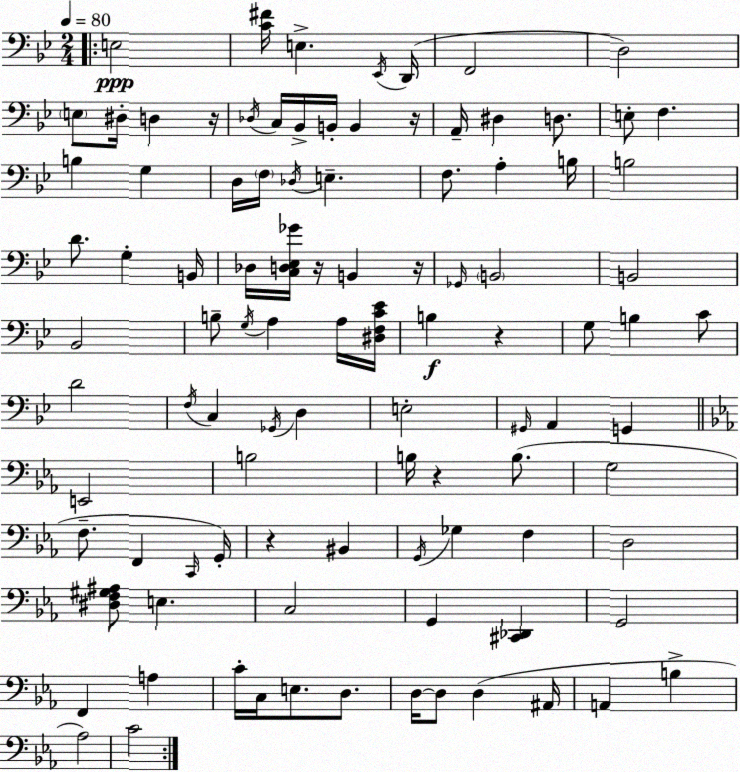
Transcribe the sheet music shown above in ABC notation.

X:1
T:
M:2/4
L:1/8
Q:1/4=80
K:Gm clef=bass
|: !ppp!=E,4 | [C^F]/2 !accent!=E,3 {/_E,,/2} (D,,/2 | F,,4 | D,4) |
=E, .^D,/2 =D,2 z/2 | {/_D,/2} C,/2 !accent!B,,/2 .=B,,/2 =B,,2 z/2 | !tenuto!A,,/2 ^D,2 =D,3/2 | .=E, F,3 |
=B,2 G,2 | D,/2 F,/2 {/_D,/2} !tenuto!=E,3 | F,3/2 .A,2 =B,/2 | =B,4 |
D3/2 .G,2 =B,,/2 | _D,/2 [C,=D,E,_G]/2 z/2 =B,,2 z/2 | {_G,,/2} =B,,4 | =B,,4 |
B,,4 | !tenuto!=B, {/G,/2} A,2 A,/2 [^D,F,CE]/2 | !f!=B,2 z2 | G, =B,2 C |
D4 | {/F,/2} C,2 {/_G,,/2} D,2 | .=E,4 | {^G,,/2} A,,2 =G,,2 ||
K:Eb clef=bass
=E,,4 | =B,4 | =B,/2 z2 (=B,3/2 | G,4 |
!tenuto!F,3/2 F,,2 {C,,/2} .G,,/2) | z2 ^B,,2 | {/G,,/2} _G,2 F,2 | D,4 |
[^D,F,^G,^A,] =E,3 | C,4 | G,,2 [^C,,_D,,]2 | G,,4 |
F,,2 =A,2 | .C/2 C,/2 =E,3/2 D,3/2 | D,/2- D, (D,2 ^A,,/2 | =A,,2 !accent!=B,2 |
A,4) | C4 :|